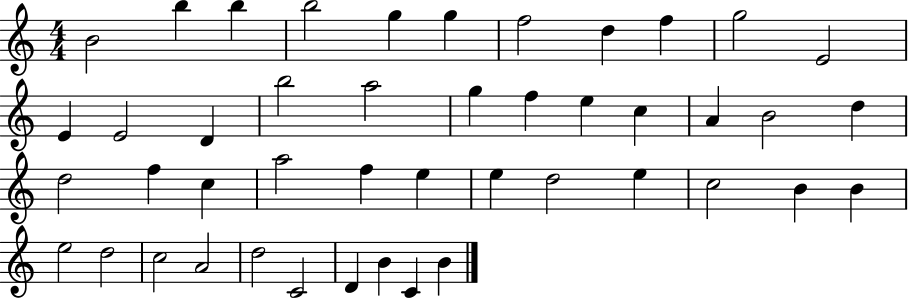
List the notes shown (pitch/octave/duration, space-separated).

B4/h B5/q B5/q B5/h G5/q G5/q F5/h D5/q F5/q G5/h E4/h E4/q E4/h D4/q B5/h A5/h G5/q F5/q E5/q C5/q A4/q B4/h D5/q D5/h F5/q C5/q A5/h F5/q E5/q E5/q D5/h E5/q C5/h B4/q B4/q E5/h D5/h C5/h A4/h D5/h C4/h D4/q B4/q C4/q B4/q